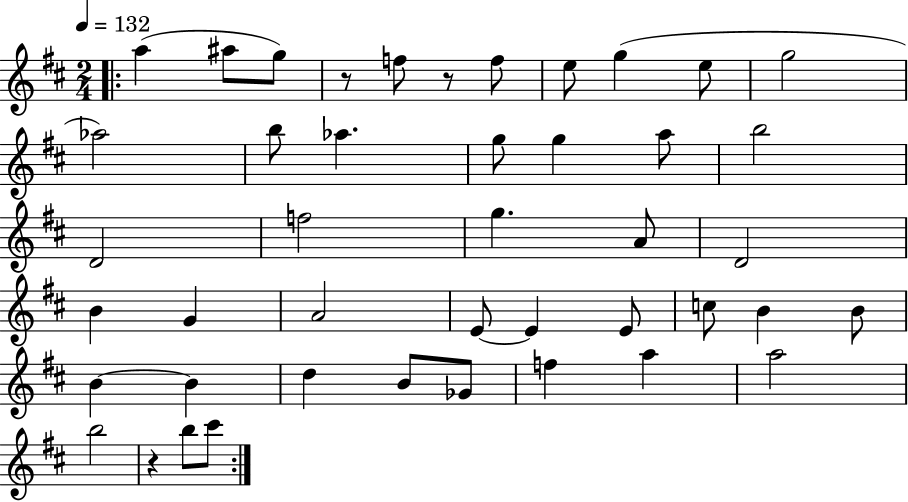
{
  \clef treble
  \numericTimeSignature
  \time 2/4
  \key d \major
  \tempo 4 = 132
  \repeat volta 2 { \bar ".|:" a''4( ais''8 g''8) | r8 f''8 r8 f''8 | e''8 g''4( e''8 | g''2 | \break aes''2) | b''8 aes''4. | g''8 g''4 a''8 | b''2 | \break d'2 | f''2 | g''4. a'8 | d'2 | \break b'4 g'4 | a'2 | e'8~ e'4 e'8 | c''8 b'4 b'8 | \break b'4~ b'4 | d''4 b'8 ges'8 | f''4 a''4 | a''2 | \break b''2 | r4 b''8 cis'''8 | }
}